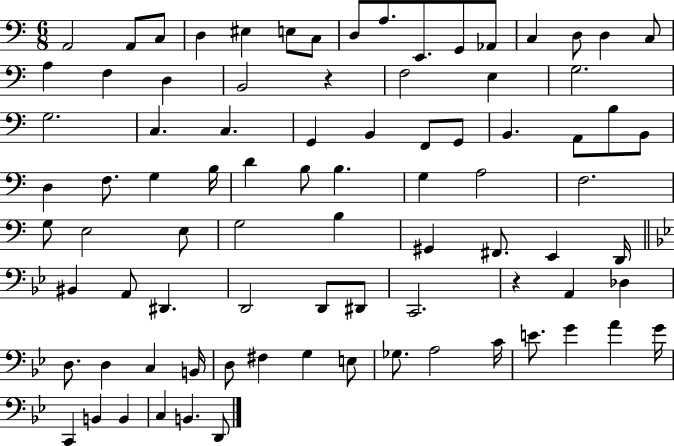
A2/h A2/e C3/e D3/q E#3/q E3/e C3/e D3/e A3/e. E2/e. G2/e Ab2/e C3/q D3/e D3/q C3/e A3/q F3/q D3/q B2/h R/q F3/h E3/q G3/h. G3/h. C3/q. C3/q. G2/q B2/q F2/e G2/e B2/q. A2/e B3/e B2/e D3/q F3/e. G3/q B3/s D4/q B3/e B3/q. G3/q A3/h F3/h. G3/e E3/h E3/e G3/h B3/q G#2/q F#2/e. E2/q D2/s B#2/q A2/e D#2/q. D2/h D2/e D#2/e C2/h. R/q A2/q Db3/q D3/e. D3/q C3/q B2/s D3/e F#3/q G3/q E3/e Gb3/e. A3/h C4/s E4/e. G4/q A4/q G4/s C2/q B2/q B2/q C3/q B2/q. D2/e